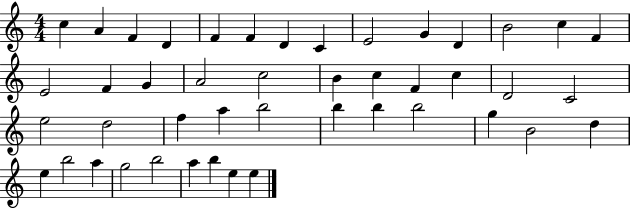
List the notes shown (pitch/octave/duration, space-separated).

C5/q A4/q F4/q D4/q F4/q F4/q D4/q C4/q E4/h G4/q D4/q B4/h C5/q F4/q E4/h F4/q G4/q A4/h C5/h B4/q C5/q F4/q C5/q D4/h C4/h E5/h D5/h F5/q A5/q B5/h B5/q B5/q B5/h G5/q B4/h D5/q E5/q B5/h A5/q G5/h B5/h A5/q B5/q E5/q E5/q